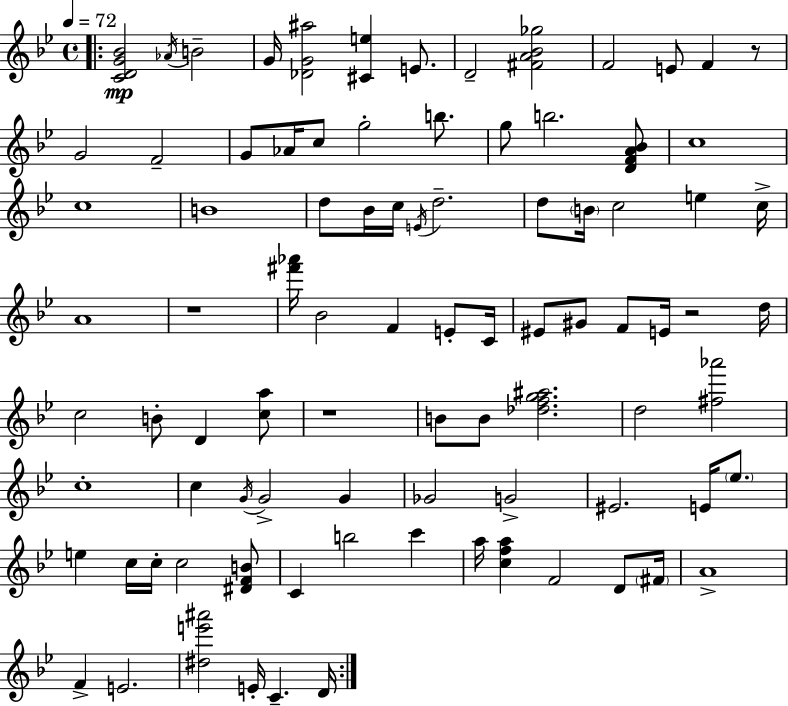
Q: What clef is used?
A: treble